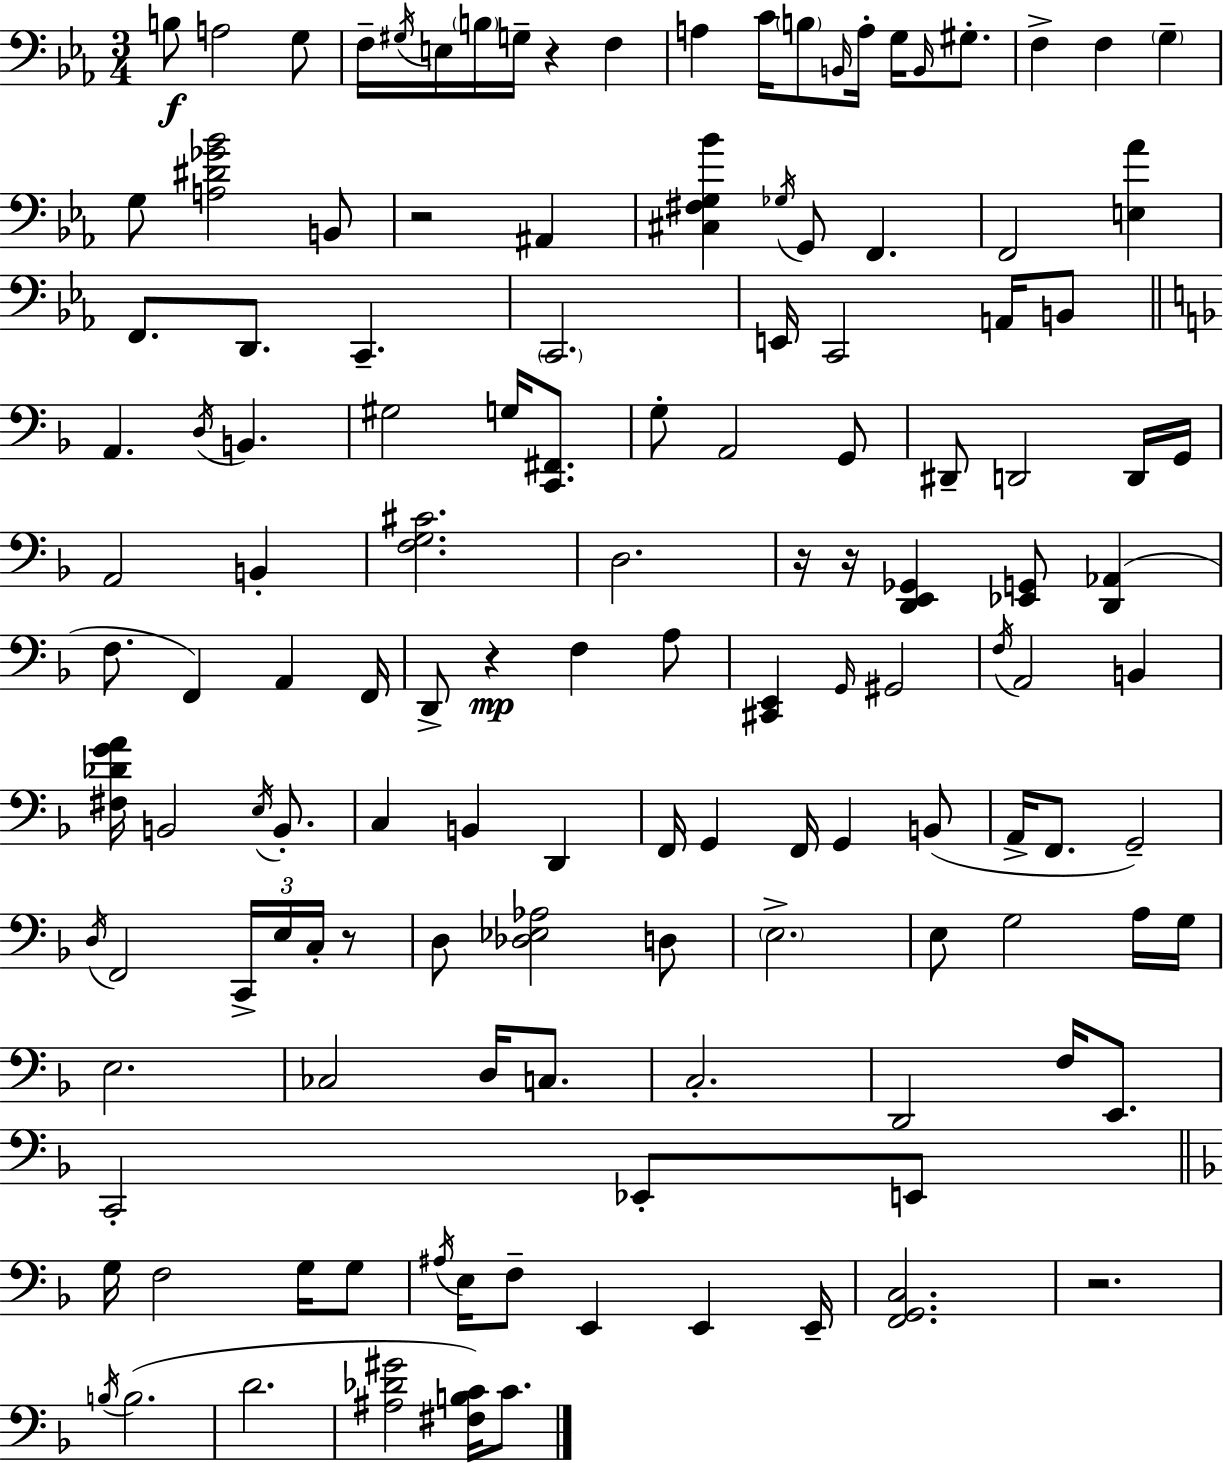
B3/e A3/h G3/e F3/s {G#3/s} E3/s B3/s G3/s R/q F3/q A3/q C4/s B3/e {B2/s} A3/s G3/s {B2/s} G#3/e. F3/q F3/q G3/q G3/e [A3,D#4,Gb4,Bb4]/h B2/e R/h A#2/q [C#3,F#3,G3,Bb4]/q {Gb3/s} G2/e F2/q. F2/h [E3,Ab4]/q F2/e. D2/e. C2/q. C2/h. E2/s C2/h A2/s B2/e A2/q. {D3/s} B2/q. G#3/h G3/s [C2,F#2]/e. G3/e A2/h G2/e D#2/e D2/h D2/s G2/s A2/h B2/q [F3,G3,C#4]/h. D3/h. R/s R/s [D2,E2,Gb2]/q [Eb2,G2]/e [D2,Ab2]/q F3/e. F2/q A2/q F2/s D2/e R/q F3/q A3/e [C#2,E2]/q {G2/s} G#2/h {F3/s} A2/h B2/q [F#3,Db4,G4,A4]/s B2/h {E3/s} B2/e. C3/q B2/q D2/q F2/s G2/q F2/s G2/q B2/e A2/s F2/e. G2/h {D3/s} F2/h 3(C2/s E3/s C3/s) R/e D3/e [Db3,Eb3,Ab3]/h D3/e E3/h. E3/e G3/h A3/s G3/s E3/h. Cb3/h D3/s C3/e. C3/h. D2/h F3/s E2/e. C2/h Eb2/e E2/e G3/s F3/h G3/s G3/e {A#3/s} E3/s F3/e E2/q E2/q E2/s [F2,G2,C3]/h. R/h. {B3/s} B3/h. D4/h. [A#3,Db4,G#4]/h [F#3,B3,C4]/s C4/e.